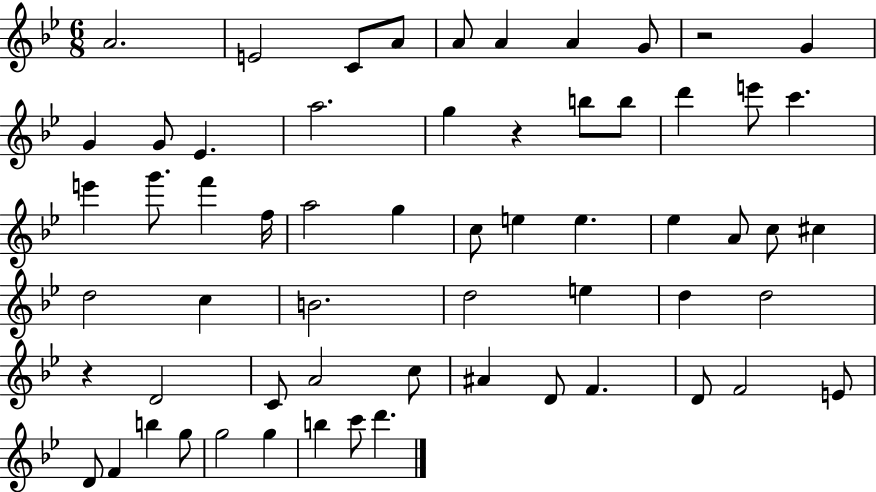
X:1
T:
M:6/8
L:1/8
K:Bb
A6 | =E4 C A | A A2 A2 G | z4 G2 |
G2 G E3 | a6 | g2 z2 =b =b | d'2 =e' c'3 |
=e'2 g'3/2 f'2 f/2 | a4 g2 | c =e2 =e3 | e2 A c ^c2 |
d4 c2 | =B6 | d4 =e2 | d2 d4 |
z2 D4 | C A4 c | ^A2 D F3 | D F4 =E |
D F2 =b2 g | g4 g2 | =b2 c' d'3 |]